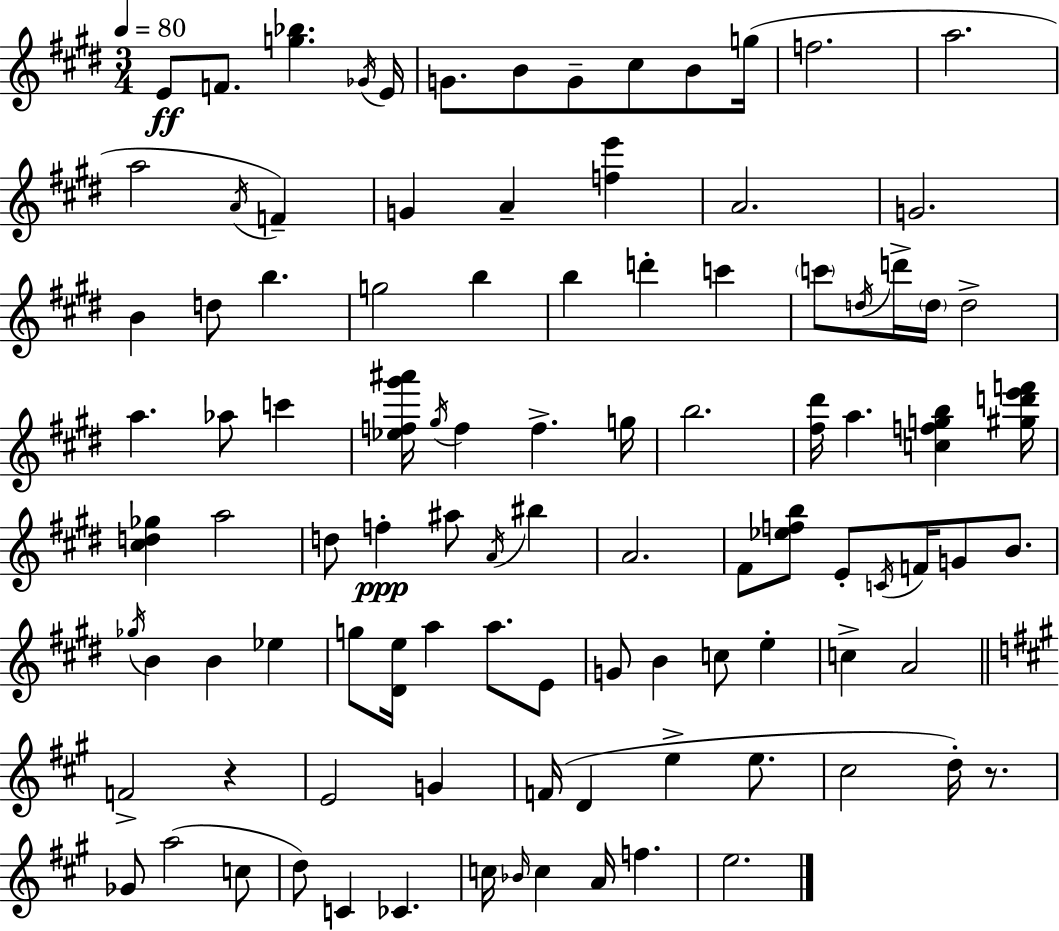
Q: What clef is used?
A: treble